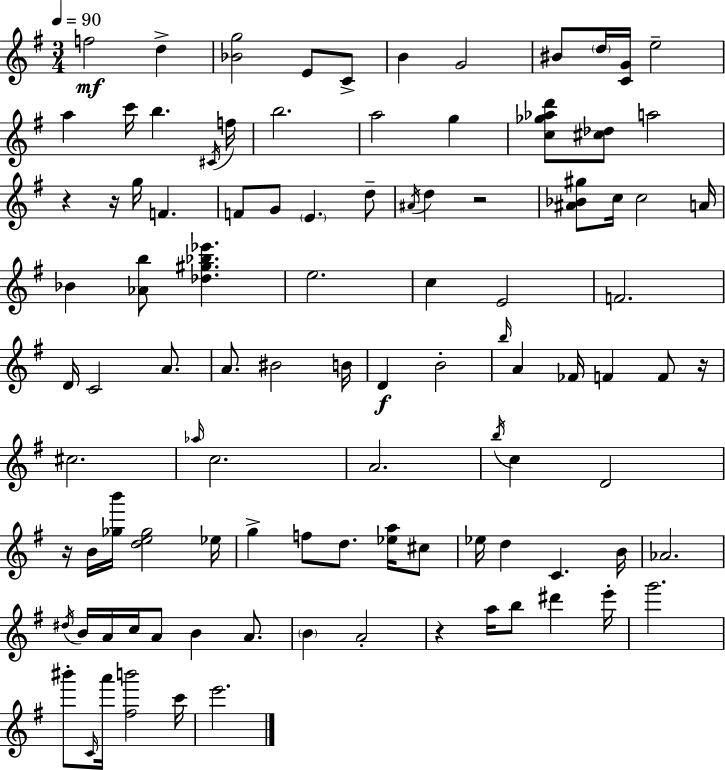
F5/h D5/q [Bb4,G5]/h E4/e C4/e B4/q G4/h B#4/e D5/s [C4,G4]/s E5/h A5/q C6/s B5/q. {C#4/s} F5/s B5/h. A5/h G5/q [C5,Gb5,Ab5,D6]/e [C#5,Db5]/e A5/h R/q R/s G5/s F4/q. F4/e G4/e E4/q. D5/e {A#4/s} D5/q R/h [A#4,Bb4,G#5]/e C5/s C5/h A4/s Bb4/q [Ab4,B5]/e [Db5,G#5,Bb5,Eb6]/q. E5/h. C5/q E4/h F4/h. D4/s C4/h A4/e. A4/e. B#4/h B4/s D4/q B4/h {B5/s} A4/q Fb4/s F4/q F4/e R/s C#5/h. {Ab5/s} C5/h. A4/h. {B5/s} C5/q D4/h R/s B4/s [Gb5,B6]/s [D5,E5,Gb5]/h Eb5/s G5/q F5/e D5/e. [Eb5,A5]/s C#5/e Eb5/s D5/q C4/q. B4/s Ab4/h. {D#5/s} B4/s A4/s C5/s A4/e B4/q A4/e. B4/q A4/h R/q A5/s B5/e D#6/q E6/s G6/h. B#6/e {C4/s} A6/s [F#5,B6]/h C6/s E6/h.